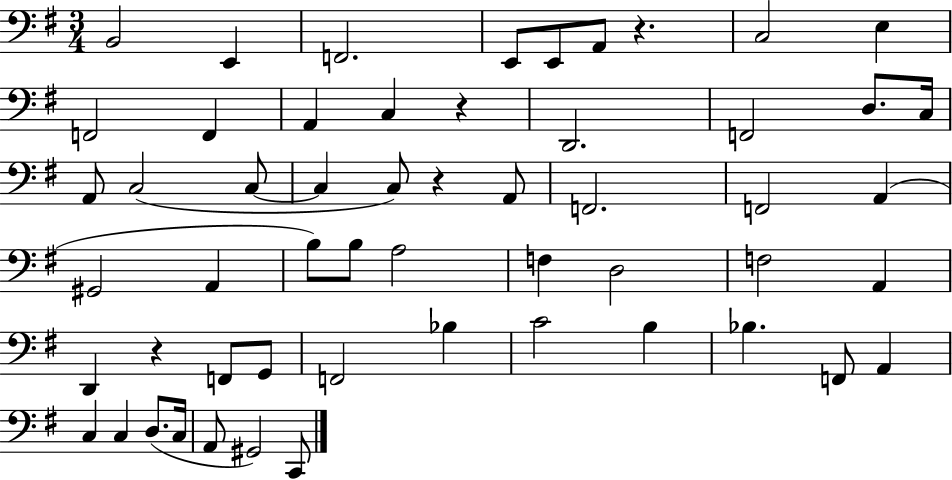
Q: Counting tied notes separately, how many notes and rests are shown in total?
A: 55